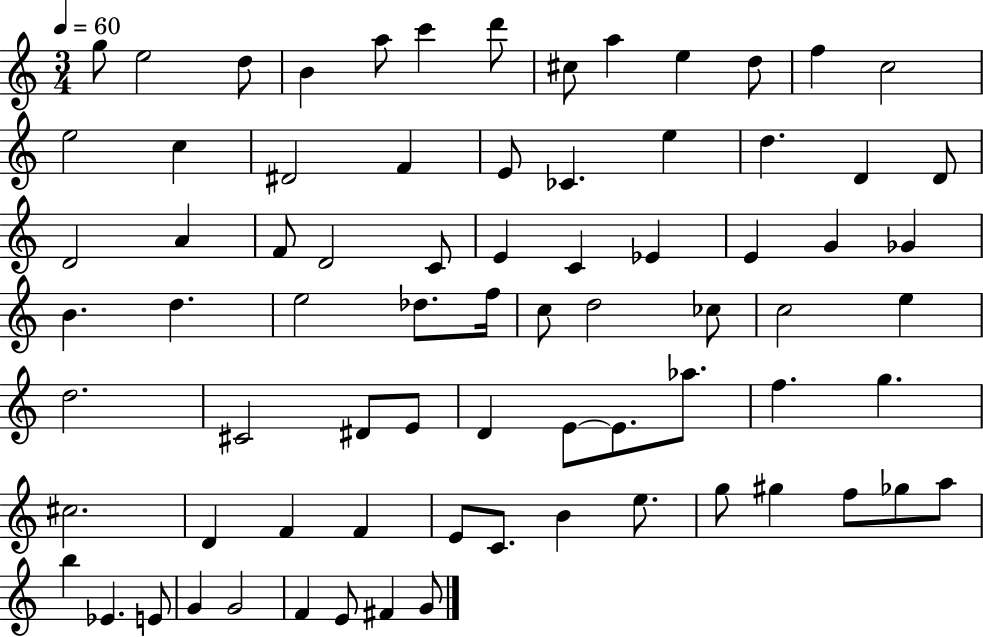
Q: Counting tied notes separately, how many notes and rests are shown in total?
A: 76